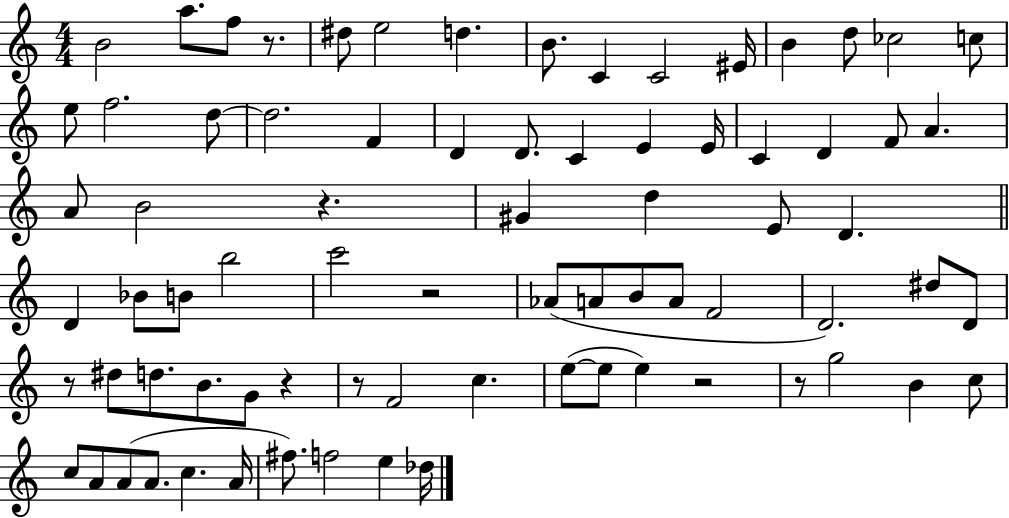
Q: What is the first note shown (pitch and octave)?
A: B4